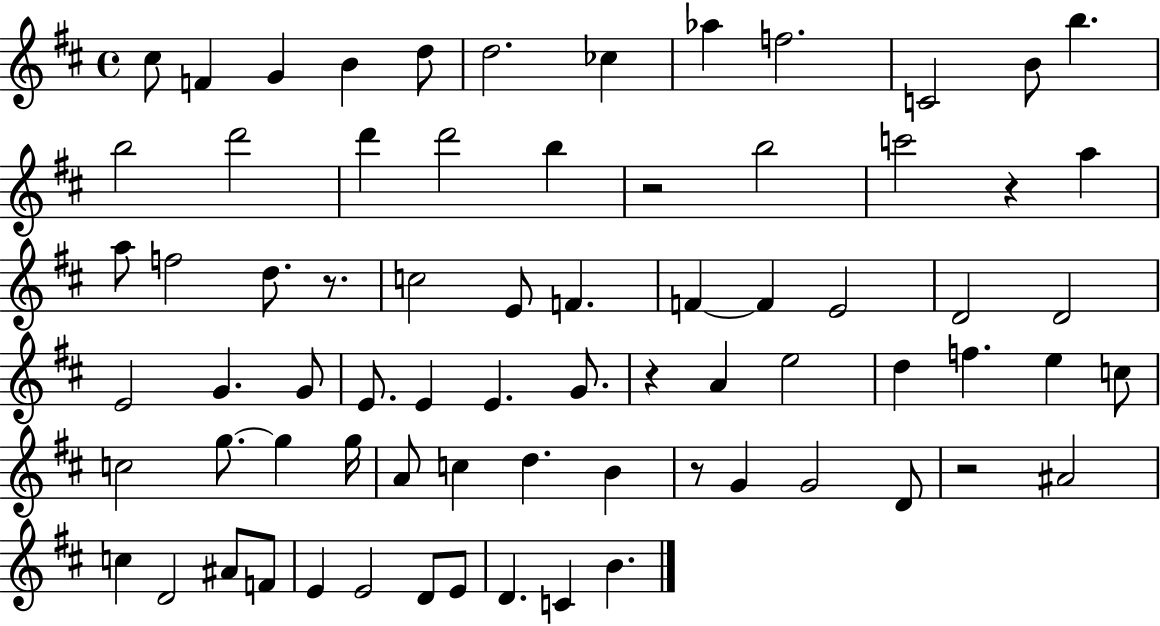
X:1
T:
M:C
L:1/8
K:D
c =F2 G2 B2 d | d6 _c2 | _a2 =f6 | =C4 B b3 |
b4 d'4 | d'2 d'4 b2 | z4 b4 | =c'4 z2 a2 |
a =f4 d3/2 z3/2 | =c4 E =F3 | =F2- =F2 E4 | D4 D4 |
E4 G3 G | E3/2 E2 E3 G3/2 | z2 A2 e4 | d2 =f3 e2 =c |
=c4 g3/2- g2 g/2 | A =c2 d3 B2 | z G2 G4 D | z4 ^A4 |
=c2 D4 ^A =F | E2 E4 D E | D3 =C2 B3 |]